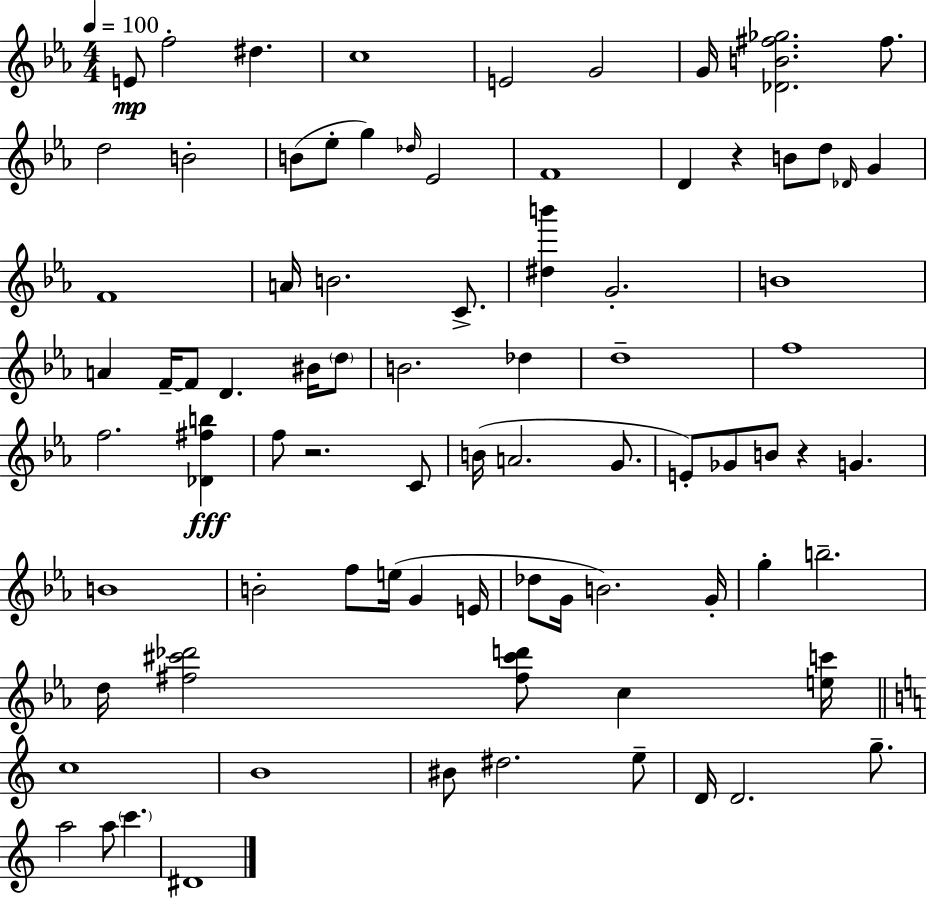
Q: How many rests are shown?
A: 3